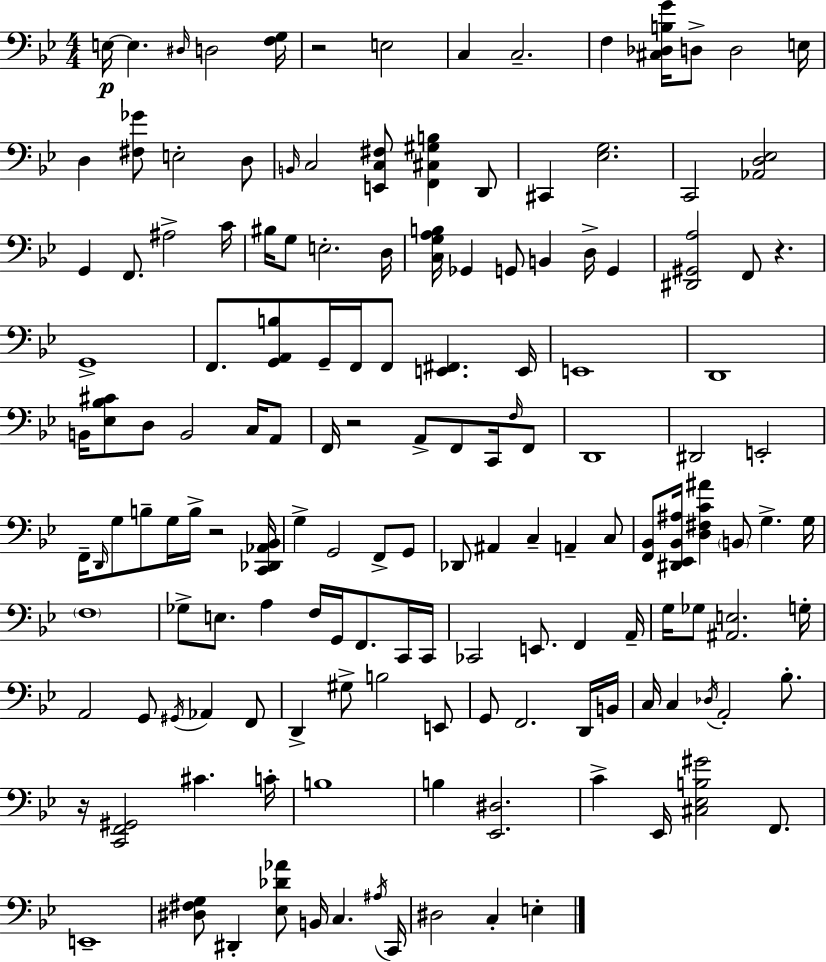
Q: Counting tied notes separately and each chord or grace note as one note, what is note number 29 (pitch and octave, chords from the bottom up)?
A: A#3